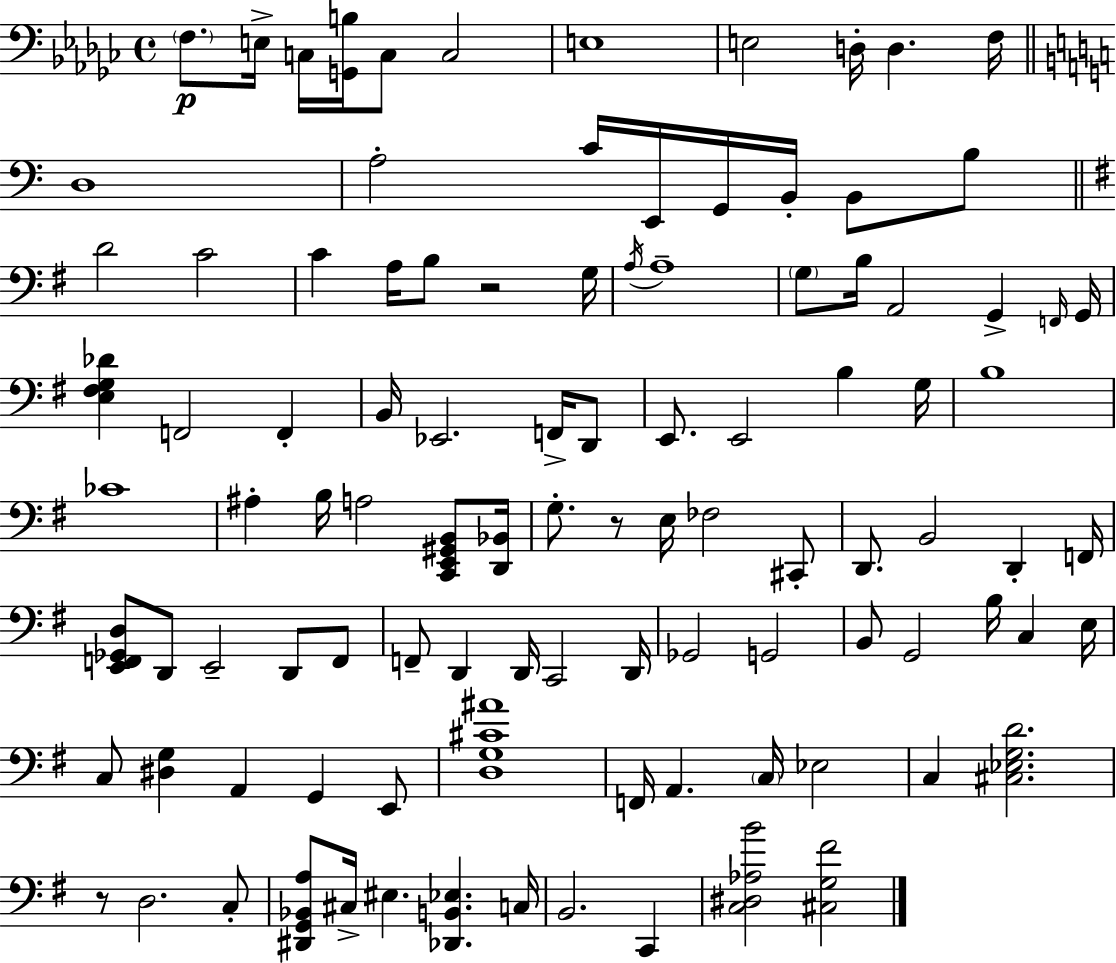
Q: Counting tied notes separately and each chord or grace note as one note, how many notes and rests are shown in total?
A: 102